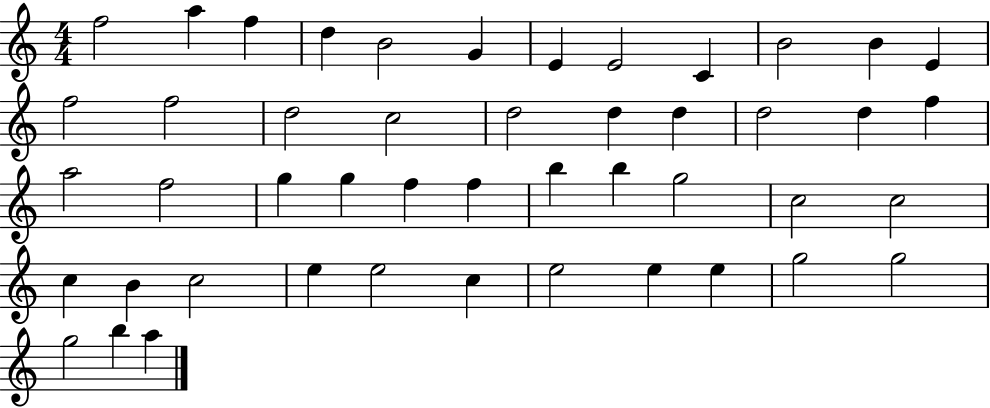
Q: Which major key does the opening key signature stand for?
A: C major